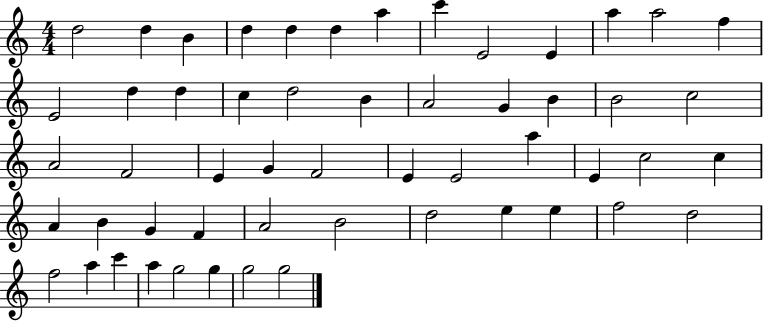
D5/h D5/q B4/q D5/q D5/q D5/q A5/q C6/q E4/h E4/q A5/q A5/h F5/q E4/h D5/q D5/q C5/q D5/h B4/q A4/h G4/q B4/q B4/h C5/h A4/h F4/h E4/q G4/q F4/h E4/q E4/h A5/q E4/q C5/h C5/q A4/q B4/q G4/q F4/q A4/h B4/h D5/h E5/q E5/q F5/h D5/h F5/h A5/q C6/q A5/q G5/h G5/q G5/h G5/h